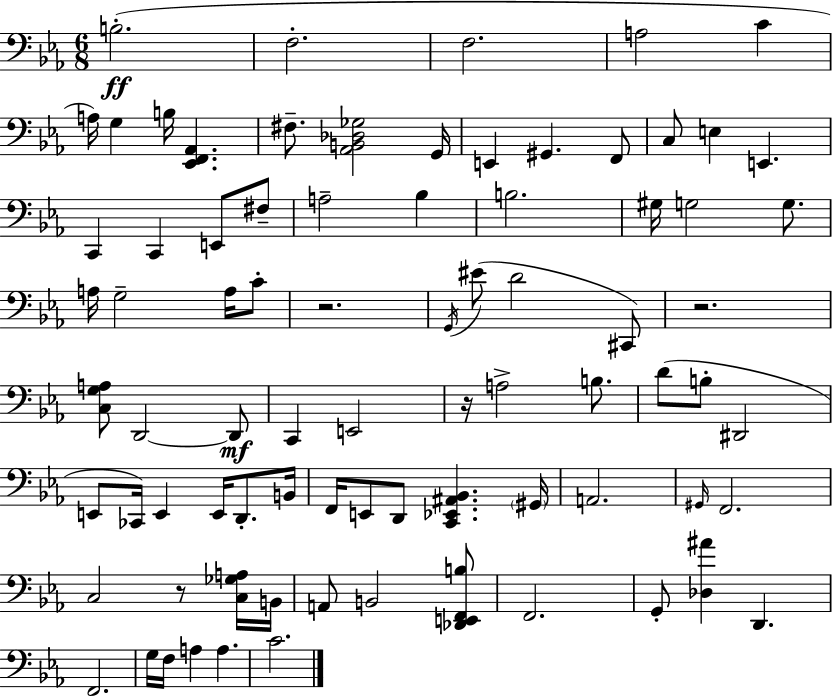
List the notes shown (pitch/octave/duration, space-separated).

B3/h. F3/h. F3/h. A3/h C4/q A3/s G3/q B3/s [Eb2,F2,Ab2]/q. F#3/e. [Ab2,B2,Db3,Gb3]/h G2/s E2/q G#2/q. F2/e C3/e E3/q E2/q. C2/q C2/q E2/e F#3/e A3/h Bb3/q B3/h. G#3/s G3/h G3/e. A3/s G3/h A3/s C4/e R/h. {G2/s} E#4/e D4/h C#2/e R/h. [C3,G3,A3]/e D2/h D2/e C2/q E2/h R/s A3/h B3/e. D4/e B3/e D#2/h E2/e Cb2/s E2/q E2/s D2/e. B2/s F2/s E2/e D2/e [C2,Eb2,A#2,Bb2]/q. G#2/s A2/h. {G#2/s} F2/h. C3/h R/e [C3,Gb3,A3]/s B2/s A2/e B2/h [Db2,E2,F2,B3]/e F2/h. G2/e [Db3,A#4]/q D2/q. F2/h. G3/s F3/s A3/q A3/q. C4/h.